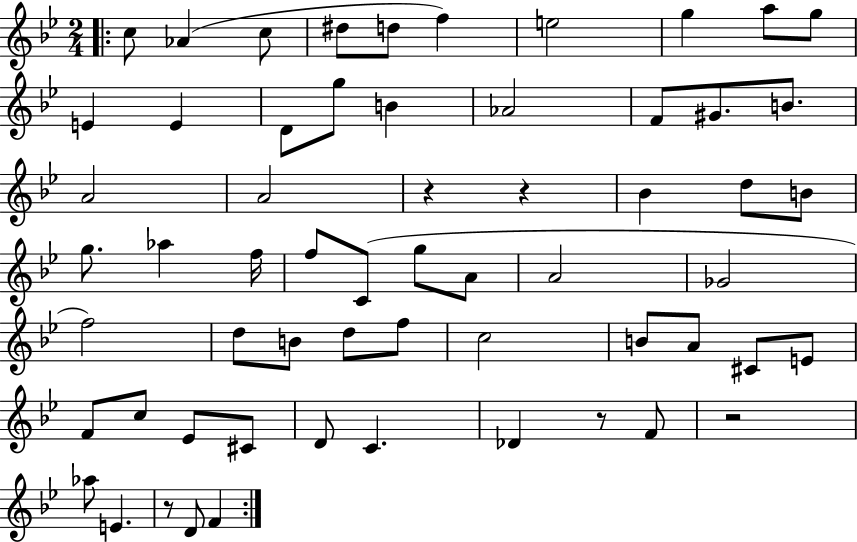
{
  \clef treble
  \numericTimeSignature
  \time 2/4
  \key bes \major
  \repeat volta 2 { \bar ".|:" c''8 aes'4( c''8 | dis''8 d''8 f''4) | e''2 | g''4 a''8 g''8 | \break e'4 e'4 | d'8 g''8 b'4 | aes'2 | f'8 gis'8. b'8. | \break a'2 | a'2 | r4 r4 | bes'4 d''8 b'8 | \break g''8. aes''4 f''16 | f''8 c'8( g''8 a'8 | a'2 | ges'2 | \break f''2) | d''8 b'8 d''8 f''8 | c''2 | b'8 a'8 cis'8 e'8 | \break f'8 c''8 ees'8 cis'8 | d'8 c'4. | des'4 r8 f'8 | r2 | \break aes''8 e'4. | r8 d'8 f'4 | }
}